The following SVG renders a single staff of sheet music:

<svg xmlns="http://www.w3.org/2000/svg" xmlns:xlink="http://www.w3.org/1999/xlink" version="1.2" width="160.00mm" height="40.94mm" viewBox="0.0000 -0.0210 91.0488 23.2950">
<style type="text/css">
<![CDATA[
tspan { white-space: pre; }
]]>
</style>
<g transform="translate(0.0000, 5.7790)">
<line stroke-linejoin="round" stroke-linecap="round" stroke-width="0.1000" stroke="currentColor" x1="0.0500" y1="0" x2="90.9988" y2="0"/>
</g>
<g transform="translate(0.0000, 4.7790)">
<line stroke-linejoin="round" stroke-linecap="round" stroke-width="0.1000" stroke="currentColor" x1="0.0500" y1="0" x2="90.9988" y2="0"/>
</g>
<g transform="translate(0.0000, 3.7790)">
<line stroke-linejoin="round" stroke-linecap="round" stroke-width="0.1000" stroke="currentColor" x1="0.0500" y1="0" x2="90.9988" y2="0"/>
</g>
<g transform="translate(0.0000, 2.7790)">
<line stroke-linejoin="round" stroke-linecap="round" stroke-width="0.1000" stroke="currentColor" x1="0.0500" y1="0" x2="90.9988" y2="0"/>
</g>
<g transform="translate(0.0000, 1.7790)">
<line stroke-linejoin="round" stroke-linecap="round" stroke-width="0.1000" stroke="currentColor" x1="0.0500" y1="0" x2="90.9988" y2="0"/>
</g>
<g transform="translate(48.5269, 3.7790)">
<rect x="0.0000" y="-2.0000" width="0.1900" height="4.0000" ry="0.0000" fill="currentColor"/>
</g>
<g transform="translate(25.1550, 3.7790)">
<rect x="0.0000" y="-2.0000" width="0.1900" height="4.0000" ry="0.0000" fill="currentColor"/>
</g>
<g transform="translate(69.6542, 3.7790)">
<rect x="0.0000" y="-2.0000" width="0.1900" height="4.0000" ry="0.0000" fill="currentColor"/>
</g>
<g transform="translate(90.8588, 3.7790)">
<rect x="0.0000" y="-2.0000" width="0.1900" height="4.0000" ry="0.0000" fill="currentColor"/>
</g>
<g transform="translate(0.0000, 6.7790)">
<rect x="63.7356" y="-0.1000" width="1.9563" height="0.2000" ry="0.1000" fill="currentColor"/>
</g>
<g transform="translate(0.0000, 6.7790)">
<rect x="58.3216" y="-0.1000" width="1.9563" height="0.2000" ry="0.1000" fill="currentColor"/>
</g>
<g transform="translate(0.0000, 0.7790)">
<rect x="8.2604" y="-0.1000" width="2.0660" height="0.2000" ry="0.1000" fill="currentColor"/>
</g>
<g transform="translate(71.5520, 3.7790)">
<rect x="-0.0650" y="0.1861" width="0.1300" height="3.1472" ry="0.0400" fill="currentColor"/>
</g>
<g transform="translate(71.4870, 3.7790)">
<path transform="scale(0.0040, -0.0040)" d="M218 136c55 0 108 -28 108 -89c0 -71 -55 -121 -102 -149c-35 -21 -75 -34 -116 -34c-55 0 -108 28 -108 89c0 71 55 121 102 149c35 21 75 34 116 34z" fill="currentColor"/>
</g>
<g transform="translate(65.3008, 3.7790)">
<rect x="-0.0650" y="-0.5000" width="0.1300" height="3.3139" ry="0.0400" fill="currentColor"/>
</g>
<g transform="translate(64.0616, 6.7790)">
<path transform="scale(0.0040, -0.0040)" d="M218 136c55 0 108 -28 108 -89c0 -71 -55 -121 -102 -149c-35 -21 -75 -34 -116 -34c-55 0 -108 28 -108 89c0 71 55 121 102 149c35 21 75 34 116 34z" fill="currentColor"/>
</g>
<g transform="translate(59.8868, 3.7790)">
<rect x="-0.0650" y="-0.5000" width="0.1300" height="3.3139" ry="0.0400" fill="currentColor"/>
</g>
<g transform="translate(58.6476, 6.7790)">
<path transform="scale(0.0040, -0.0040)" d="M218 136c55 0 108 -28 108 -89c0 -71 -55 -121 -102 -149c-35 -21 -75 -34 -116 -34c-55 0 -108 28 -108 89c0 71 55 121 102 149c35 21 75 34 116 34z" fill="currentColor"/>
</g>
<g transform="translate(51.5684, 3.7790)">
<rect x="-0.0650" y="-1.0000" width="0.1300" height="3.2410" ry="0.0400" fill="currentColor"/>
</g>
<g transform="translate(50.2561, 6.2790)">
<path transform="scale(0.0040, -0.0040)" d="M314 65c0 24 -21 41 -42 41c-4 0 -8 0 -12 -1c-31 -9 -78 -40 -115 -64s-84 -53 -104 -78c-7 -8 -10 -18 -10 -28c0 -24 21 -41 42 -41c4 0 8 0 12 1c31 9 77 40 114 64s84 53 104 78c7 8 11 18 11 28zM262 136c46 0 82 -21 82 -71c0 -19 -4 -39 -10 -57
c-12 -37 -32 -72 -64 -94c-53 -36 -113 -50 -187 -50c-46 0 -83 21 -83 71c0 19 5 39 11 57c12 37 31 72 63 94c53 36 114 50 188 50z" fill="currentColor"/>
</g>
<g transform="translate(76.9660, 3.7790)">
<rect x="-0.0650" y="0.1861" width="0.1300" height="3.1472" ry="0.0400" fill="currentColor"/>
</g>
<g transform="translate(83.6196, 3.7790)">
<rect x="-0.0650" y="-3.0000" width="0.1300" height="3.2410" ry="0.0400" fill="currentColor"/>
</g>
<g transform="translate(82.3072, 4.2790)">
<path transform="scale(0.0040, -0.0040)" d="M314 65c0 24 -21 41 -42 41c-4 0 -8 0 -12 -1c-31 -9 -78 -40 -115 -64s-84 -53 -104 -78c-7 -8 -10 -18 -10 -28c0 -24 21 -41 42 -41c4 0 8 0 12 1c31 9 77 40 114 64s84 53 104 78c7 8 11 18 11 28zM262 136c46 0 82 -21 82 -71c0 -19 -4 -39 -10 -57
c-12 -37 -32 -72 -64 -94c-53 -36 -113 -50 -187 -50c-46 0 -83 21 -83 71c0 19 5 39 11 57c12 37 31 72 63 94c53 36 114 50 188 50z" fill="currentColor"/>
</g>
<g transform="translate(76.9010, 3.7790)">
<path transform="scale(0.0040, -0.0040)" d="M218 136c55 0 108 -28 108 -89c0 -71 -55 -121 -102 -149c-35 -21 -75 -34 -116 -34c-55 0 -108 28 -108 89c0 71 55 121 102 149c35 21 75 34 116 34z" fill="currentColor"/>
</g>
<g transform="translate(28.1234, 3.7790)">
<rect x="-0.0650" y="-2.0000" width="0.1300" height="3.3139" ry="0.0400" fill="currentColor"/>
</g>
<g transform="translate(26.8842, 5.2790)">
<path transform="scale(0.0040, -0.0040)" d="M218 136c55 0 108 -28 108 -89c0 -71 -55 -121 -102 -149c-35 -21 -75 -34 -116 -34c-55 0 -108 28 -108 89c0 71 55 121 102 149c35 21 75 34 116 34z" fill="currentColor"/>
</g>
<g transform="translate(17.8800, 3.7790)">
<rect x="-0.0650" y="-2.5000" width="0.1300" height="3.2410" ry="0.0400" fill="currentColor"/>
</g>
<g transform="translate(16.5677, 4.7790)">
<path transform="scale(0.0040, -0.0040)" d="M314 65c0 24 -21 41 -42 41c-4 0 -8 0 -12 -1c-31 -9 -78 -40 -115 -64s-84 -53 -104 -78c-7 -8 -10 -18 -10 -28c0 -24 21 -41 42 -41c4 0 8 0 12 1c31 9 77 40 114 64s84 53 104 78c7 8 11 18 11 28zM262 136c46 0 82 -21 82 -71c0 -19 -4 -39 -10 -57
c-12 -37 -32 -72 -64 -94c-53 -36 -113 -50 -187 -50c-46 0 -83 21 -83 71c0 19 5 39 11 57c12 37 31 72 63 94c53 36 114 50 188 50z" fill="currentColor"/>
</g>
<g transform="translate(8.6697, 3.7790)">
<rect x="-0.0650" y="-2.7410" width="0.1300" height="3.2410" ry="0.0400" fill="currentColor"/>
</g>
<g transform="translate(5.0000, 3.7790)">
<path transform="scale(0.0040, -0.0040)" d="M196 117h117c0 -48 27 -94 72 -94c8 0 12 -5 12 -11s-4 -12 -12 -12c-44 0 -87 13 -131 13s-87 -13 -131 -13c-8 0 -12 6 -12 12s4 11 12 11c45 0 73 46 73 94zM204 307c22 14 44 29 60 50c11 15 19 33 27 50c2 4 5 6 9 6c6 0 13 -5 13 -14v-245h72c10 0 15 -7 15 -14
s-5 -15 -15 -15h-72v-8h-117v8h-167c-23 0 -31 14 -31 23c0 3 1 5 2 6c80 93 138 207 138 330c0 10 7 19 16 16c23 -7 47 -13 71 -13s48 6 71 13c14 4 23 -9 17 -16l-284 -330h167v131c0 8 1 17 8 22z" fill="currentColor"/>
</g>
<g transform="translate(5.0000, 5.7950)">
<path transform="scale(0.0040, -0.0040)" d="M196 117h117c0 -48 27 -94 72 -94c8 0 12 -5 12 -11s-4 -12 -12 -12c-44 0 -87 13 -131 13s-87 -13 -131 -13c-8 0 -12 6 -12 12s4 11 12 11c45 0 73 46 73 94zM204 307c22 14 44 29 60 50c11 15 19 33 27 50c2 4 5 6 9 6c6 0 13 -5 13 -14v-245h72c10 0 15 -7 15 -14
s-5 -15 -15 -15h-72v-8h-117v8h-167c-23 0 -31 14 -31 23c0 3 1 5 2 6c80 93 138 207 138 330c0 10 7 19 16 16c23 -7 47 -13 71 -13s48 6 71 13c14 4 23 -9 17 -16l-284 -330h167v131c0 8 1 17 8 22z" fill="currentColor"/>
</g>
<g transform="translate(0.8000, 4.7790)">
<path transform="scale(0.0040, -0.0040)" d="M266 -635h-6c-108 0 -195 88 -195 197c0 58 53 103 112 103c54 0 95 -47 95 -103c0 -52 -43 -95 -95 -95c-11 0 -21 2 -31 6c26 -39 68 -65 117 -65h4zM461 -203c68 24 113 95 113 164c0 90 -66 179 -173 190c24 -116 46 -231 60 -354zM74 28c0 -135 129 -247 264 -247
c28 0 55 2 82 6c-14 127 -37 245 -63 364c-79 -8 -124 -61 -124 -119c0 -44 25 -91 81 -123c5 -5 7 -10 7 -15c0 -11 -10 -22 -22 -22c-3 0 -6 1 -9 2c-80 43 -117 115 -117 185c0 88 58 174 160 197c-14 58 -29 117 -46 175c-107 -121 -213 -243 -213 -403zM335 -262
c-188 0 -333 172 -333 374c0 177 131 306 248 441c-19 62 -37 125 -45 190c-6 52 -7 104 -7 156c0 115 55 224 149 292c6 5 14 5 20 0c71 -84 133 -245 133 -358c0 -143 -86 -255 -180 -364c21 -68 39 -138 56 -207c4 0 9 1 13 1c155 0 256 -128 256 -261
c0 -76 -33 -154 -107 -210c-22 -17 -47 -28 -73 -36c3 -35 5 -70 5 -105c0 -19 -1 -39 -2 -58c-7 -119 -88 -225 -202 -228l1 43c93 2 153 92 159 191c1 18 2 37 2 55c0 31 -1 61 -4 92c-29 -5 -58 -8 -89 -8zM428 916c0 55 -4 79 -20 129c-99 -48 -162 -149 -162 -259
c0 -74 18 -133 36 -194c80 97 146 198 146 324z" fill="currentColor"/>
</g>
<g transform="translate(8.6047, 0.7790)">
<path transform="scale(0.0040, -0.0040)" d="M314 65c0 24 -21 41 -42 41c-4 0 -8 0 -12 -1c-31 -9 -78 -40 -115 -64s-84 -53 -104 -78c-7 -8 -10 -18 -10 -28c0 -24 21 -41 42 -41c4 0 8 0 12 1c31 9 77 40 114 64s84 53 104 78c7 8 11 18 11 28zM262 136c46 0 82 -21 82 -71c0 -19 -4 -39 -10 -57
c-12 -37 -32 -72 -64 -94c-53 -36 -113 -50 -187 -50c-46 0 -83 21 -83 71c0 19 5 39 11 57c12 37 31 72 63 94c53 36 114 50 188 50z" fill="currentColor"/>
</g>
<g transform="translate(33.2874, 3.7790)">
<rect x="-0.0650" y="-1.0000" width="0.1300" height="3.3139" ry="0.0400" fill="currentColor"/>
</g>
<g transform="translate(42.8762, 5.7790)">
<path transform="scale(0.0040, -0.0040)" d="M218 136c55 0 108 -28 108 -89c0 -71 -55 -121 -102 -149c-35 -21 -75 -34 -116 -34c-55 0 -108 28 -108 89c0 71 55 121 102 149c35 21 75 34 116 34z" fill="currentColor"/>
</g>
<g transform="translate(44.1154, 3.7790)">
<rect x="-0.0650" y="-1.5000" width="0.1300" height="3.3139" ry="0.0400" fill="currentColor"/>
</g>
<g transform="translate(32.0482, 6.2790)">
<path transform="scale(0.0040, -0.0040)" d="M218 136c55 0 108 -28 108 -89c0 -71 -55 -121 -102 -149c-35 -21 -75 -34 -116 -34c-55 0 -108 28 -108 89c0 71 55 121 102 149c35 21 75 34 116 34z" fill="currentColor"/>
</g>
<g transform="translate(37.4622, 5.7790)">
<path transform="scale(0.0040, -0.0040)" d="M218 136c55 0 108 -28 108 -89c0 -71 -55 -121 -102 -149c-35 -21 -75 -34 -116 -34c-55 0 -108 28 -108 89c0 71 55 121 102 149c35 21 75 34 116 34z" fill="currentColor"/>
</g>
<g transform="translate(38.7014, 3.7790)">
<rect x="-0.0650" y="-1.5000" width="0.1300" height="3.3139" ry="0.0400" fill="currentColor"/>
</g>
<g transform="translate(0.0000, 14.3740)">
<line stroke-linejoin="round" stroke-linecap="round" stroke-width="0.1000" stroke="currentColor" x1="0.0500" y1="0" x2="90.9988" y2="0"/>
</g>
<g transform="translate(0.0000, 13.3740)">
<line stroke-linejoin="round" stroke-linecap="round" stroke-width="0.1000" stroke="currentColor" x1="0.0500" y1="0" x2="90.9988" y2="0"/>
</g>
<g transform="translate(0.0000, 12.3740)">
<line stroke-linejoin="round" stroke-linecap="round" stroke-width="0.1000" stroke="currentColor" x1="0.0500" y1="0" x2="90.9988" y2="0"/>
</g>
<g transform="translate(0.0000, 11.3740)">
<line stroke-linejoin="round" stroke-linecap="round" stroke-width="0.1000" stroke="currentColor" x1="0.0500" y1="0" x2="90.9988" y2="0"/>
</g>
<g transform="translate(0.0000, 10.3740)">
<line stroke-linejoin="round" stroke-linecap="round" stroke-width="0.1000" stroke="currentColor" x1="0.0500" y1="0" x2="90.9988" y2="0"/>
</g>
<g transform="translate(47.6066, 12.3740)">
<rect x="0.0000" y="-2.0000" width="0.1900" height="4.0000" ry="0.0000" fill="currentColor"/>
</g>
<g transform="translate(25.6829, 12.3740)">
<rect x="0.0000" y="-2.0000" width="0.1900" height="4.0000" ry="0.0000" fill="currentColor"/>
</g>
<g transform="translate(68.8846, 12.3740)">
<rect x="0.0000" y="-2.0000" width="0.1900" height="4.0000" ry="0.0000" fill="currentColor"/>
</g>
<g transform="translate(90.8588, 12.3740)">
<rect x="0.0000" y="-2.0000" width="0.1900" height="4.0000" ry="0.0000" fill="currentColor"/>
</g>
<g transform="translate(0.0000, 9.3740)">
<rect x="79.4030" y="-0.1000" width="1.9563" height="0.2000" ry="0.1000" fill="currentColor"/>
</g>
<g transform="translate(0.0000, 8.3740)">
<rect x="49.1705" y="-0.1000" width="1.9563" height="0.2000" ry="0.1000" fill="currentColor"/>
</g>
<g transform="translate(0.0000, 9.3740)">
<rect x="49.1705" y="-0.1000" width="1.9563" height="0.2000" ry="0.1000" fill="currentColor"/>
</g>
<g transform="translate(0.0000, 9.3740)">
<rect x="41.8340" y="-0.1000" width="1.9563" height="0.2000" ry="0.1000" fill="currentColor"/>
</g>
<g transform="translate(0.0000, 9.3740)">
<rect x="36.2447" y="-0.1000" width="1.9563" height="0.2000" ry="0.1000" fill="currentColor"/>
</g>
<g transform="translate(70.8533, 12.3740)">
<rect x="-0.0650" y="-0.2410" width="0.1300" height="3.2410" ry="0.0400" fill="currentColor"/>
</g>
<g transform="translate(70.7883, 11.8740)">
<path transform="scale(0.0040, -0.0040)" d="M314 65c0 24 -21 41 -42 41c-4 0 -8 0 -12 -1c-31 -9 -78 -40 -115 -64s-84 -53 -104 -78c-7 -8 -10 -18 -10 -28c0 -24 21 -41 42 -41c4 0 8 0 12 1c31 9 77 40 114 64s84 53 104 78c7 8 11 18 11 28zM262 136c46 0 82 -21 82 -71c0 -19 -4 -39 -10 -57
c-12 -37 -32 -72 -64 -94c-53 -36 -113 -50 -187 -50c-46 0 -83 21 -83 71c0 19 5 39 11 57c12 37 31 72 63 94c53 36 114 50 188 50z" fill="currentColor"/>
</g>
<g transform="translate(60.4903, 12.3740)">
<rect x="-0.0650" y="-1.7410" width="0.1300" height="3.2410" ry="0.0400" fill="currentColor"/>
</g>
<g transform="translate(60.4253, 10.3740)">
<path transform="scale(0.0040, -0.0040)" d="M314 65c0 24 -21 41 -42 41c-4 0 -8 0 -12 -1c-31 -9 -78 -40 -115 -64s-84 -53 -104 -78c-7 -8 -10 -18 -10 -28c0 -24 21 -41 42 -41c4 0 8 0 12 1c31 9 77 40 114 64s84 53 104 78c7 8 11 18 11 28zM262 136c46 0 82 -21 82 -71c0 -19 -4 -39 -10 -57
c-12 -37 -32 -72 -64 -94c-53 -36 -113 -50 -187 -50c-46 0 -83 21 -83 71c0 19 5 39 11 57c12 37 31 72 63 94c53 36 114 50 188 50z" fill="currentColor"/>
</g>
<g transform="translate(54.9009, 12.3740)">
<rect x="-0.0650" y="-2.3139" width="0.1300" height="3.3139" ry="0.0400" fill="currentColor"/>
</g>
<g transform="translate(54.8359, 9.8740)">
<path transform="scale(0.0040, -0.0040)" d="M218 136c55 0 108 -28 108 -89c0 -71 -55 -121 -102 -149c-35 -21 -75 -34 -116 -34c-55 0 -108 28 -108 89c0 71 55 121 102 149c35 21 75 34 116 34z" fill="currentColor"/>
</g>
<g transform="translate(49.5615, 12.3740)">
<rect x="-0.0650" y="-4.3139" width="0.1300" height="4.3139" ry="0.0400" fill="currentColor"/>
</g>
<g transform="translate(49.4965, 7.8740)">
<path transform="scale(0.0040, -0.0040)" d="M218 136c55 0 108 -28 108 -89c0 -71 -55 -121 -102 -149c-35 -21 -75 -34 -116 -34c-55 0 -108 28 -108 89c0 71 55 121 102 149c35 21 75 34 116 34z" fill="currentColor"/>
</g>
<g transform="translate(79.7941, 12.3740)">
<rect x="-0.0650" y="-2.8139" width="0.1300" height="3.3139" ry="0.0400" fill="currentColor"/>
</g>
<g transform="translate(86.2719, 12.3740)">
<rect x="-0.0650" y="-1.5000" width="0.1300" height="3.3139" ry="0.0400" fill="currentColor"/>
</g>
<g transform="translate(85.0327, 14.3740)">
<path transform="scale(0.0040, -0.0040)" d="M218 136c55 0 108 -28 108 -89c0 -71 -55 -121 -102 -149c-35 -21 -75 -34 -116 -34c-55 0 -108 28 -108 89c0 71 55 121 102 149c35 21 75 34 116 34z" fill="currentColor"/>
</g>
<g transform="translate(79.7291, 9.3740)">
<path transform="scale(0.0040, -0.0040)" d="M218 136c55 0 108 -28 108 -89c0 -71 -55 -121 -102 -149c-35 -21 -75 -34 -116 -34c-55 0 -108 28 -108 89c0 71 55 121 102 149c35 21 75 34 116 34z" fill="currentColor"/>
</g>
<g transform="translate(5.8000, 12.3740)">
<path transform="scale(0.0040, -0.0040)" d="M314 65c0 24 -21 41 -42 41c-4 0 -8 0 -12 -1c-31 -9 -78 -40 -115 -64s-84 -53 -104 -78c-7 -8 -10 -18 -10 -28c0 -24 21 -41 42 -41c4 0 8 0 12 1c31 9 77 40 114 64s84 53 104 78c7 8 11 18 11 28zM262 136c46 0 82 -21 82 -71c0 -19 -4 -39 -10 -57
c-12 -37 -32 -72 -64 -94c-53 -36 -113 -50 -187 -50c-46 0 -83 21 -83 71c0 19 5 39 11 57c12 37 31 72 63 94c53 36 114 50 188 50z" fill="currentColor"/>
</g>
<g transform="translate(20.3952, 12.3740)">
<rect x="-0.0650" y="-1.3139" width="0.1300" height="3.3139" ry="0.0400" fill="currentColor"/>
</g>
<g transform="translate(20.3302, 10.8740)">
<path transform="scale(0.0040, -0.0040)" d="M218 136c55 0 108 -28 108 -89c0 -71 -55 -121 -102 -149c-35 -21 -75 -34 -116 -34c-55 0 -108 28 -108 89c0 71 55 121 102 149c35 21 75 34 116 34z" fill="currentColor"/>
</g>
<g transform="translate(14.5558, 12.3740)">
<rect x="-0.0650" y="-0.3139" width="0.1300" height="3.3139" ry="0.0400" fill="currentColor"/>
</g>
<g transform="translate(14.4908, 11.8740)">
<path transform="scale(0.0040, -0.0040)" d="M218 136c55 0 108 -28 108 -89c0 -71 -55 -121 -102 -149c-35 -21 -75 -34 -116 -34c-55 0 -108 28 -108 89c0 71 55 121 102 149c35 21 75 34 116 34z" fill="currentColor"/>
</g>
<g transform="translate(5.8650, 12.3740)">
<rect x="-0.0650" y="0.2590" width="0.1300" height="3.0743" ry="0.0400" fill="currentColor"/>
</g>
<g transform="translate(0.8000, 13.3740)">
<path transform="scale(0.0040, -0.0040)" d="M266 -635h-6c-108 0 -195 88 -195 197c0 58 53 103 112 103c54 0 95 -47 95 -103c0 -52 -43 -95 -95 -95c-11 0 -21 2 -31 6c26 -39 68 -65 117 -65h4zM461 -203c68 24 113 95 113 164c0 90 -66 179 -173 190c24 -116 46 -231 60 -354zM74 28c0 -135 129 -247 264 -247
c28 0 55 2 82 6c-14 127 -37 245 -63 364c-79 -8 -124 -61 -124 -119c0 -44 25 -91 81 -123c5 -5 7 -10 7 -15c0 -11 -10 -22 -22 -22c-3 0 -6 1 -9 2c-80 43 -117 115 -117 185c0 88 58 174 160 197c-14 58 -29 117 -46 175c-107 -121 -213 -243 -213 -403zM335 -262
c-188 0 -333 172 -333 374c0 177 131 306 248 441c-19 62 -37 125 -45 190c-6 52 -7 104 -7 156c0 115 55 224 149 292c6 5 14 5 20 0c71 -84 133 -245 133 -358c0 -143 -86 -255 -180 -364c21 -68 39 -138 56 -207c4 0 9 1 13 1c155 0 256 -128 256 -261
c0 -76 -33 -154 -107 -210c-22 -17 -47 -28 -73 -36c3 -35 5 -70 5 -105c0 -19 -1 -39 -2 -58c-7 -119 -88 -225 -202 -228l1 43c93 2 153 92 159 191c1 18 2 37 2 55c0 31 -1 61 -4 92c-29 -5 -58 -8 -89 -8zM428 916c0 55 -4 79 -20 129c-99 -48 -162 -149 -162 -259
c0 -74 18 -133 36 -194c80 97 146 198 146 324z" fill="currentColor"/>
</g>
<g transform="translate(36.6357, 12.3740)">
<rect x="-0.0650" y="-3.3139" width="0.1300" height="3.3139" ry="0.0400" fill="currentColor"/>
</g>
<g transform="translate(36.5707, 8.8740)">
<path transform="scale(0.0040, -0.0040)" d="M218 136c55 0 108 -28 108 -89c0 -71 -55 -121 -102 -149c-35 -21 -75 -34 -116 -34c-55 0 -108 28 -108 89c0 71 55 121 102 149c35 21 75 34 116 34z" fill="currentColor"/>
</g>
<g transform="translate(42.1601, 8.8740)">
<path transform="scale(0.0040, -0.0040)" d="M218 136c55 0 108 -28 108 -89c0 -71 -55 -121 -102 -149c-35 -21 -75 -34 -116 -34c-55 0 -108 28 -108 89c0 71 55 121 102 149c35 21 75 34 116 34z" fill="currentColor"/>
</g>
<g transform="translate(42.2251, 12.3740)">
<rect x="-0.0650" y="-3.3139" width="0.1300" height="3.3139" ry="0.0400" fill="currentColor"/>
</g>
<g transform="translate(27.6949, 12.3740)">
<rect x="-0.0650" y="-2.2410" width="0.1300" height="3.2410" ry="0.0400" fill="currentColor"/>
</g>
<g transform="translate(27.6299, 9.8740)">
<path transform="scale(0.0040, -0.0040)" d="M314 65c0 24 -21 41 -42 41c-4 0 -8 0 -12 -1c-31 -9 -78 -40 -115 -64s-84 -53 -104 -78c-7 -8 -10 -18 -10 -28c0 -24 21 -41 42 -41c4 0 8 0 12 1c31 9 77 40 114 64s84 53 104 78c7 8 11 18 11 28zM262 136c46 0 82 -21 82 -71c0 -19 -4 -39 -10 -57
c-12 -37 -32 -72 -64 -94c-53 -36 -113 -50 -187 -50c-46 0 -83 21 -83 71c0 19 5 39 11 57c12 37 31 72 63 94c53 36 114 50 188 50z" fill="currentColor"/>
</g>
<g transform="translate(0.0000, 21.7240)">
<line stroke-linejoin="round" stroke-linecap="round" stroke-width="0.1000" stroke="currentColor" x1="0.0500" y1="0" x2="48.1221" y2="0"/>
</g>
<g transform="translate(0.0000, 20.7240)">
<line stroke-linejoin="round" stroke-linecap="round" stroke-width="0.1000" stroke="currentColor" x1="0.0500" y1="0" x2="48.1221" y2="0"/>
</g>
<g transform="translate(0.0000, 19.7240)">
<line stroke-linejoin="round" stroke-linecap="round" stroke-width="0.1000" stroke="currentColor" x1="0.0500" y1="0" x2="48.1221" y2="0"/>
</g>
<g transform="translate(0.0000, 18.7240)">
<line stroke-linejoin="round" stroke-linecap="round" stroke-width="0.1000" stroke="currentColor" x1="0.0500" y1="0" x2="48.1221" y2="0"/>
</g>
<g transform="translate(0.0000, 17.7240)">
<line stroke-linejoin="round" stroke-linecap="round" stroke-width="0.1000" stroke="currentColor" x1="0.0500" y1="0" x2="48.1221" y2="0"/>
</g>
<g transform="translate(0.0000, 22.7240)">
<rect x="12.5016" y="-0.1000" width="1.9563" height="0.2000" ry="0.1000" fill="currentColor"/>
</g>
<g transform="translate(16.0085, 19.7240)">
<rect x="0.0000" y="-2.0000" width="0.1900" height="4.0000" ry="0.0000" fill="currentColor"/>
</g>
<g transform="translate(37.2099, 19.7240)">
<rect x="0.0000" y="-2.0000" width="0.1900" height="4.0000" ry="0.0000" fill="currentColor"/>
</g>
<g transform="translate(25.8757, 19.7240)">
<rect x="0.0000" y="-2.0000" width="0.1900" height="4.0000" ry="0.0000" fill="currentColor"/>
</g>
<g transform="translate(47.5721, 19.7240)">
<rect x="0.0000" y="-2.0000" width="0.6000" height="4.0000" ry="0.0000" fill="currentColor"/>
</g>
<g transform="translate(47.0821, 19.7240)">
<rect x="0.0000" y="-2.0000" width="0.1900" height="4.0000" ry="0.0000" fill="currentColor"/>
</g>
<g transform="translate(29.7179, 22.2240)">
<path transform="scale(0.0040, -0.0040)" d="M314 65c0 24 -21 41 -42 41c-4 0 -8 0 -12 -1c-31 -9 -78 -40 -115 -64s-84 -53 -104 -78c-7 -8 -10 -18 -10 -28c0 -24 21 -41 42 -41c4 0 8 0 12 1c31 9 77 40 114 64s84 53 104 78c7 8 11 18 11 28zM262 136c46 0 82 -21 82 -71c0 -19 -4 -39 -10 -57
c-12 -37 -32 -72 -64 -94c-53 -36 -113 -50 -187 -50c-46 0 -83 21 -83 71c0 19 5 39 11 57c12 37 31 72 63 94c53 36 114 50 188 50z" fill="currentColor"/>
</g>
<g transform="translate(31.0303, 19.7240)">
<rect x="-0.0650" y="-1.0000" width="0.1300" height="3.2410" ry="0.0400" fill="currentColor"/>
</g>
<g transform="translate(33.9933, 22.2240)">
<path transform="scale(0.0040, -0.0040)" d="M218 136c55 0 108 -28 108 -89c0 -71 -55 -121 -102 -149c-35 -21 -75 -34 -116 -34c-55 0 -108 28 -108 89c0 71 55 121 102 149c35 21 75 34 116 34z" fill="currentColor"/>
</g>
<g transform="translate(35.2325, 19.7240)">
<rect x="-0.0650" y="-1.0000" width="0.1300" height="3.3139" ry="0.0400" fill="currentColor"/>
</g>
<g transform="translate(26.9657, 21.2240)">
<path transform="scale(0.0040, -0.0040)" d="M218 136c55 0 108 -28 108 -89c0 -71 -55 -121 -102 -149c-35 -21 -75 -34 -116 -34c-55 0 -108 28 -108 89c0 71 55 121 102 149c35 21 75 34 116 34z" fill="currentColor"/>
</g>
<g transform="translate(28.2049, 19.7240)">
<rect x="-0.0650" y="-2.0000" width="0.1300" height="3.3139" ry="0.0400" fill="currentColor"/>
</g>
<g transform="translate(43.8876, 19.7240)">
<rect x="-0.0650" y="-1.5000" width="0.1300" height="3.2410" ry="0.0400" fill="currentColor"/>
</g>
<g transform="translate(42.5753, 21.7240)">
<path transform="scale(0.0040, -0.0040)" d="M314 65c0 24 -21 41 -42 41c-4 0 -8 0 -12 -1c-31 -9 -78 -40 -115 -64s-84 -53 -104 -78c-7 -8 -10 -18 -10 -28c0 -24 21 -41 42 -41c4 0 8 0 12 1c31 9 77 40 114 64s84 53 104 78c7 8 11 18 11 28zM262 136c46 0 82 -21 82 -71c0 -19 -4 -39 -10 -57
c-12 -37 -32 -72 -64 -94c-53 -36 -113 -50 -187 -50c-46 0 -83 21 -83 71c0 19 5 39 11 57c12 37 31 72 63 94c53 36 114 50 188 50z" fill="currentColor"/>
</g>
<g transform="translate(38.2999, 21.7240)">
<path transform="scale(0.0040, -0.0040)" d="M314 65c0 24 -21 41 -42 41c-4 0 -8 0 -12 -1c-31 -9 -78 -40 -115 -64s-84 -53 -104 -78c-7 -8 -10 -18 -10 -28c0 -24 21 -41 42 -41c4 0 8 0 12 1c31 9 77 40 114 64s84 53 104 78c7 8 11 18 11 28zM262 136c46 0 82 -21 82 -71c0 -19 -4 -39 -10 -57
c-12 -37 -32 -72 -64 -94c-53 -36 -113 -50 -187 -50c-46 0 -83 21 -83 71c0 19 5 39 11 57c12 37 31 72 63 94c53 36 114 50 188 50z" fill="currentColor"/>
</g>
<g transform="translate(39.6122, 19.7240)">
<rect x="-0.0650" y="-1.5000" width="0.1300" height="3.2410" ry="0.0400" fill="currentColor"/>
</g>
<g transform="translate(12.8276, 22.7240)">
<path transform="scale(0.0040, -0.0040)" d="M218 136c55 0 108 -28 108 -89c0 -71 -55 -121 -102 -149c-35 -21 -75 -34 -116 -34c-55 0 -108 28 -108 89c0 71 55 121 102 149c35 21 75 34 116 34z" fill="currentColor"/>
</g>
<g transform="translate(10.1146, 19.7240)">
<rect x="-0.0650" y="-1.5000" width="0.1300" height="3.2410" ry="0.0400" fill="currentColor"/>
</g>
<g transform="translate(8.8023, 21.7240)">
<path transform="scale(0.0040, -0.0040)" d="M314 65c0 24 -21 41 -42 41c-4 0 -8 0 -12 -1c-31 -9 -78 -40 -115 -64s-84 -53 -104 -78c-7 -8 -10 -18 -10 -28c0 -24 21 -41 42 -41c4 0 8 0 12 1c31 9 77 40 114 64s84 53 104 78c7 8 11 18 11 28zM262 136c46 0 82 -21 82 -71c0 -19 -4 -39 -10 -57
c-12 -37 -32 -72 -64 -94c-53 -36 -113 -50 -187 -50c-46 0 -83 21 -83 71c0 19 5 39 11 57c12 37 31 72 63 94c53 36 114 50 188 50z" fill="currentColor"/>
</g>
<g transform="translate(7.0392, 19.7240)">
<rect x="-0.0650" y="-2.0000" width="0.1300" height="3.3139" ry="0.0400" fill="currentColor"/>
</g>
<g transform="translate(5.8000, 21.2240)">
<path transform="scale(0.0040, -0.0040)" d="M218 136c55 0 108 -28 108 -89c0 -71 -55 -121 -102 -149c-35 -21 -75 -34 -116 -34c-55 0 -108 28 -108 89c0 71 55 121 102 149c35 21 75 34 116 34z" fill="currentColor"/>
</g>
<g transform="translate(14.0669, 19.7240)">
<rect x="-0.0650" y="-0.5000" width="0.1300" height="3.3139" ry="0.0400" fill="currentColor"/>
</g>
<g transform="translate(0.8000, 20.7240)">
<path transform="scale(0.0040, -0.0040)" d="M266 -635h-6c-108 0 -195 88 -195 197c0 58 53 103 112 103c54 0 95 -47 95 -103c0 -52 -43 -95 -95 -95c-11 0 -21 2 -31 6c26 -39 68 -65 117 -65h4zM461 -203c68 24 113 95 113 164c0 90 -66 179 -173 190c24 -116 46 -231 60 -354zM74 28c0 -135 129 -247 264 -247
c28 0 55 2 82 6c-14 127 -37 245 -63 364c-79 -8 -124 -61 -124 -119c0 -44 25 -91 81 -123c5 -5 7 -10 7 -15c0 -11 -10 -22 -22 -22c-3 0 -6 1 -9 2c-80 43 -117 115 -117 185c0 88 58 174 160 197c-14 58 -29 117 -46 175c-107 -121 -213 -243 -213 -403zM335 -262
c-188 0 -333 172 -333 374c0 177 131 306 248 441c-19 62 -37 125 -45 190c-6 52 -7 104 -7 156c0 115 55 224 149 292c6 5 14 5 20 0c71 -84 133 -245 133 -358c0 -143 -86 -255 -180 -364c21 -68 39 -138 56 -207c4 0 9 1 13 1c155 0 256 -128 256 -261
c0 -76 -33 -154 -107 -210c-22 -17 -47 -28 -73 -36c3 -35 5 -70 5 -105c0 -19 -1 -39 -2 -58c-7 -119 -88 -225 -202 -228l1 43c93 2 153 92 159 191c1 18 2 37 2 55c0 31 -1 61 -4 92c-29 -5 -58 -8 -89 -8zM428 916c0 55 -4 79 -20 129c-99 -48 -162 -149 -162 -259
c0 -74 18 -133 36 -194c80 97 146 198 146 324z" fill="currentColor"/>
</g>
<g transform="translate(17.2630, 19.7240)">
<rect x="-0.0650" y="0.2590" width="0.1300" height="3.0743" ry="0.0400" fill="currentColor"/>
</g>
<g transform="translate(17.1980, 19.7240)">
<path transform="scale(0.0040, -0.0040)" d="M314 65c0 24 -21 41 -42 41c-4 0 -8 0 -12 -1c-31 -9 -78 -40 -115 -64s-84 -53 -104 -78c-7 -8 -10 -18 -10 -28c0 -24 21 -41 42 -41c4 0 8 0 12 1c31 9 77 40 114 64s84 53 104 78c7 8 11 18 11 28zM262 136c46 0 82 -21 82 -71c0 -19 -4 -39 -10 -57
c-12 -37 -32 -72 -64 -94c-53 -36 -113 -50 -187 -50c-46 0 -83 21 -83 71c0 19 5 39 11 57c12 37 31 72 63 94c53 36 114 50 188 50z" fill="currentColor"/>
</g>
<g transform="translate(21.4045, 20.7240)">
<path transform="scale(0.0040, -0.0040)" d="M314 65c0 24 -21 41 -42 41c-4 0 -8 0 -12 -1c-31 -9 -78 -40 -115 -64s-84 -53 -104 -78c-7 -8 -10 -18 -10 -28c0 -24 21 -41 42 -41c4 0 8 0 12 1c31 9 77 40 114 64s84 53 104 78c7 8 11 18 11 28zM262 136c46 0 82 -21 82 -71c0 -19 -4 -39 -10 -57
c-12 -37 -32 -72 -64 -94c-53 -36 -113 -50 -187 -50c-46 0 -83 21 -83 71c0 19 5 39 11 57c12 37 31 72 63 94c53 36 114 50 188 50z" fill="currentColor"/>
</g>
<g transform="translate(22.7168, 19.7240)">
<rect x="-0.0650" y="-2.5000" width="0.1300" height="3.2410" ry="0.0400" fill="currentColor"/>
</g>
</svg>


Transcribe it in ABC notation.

X:1
T:
M:4/4
L:1/8
K:C
a4 G4 | F2 D2 E2 E2 | D4 C2 C2 | B2 B2 A4 |
B4 c2 e2 | g4 b2 b2 | d'2 g2 f4 | c4 a2 E2 |
F2 E4 C2 | B4 G4 | F2 D4 D2 | E4 E4 |]